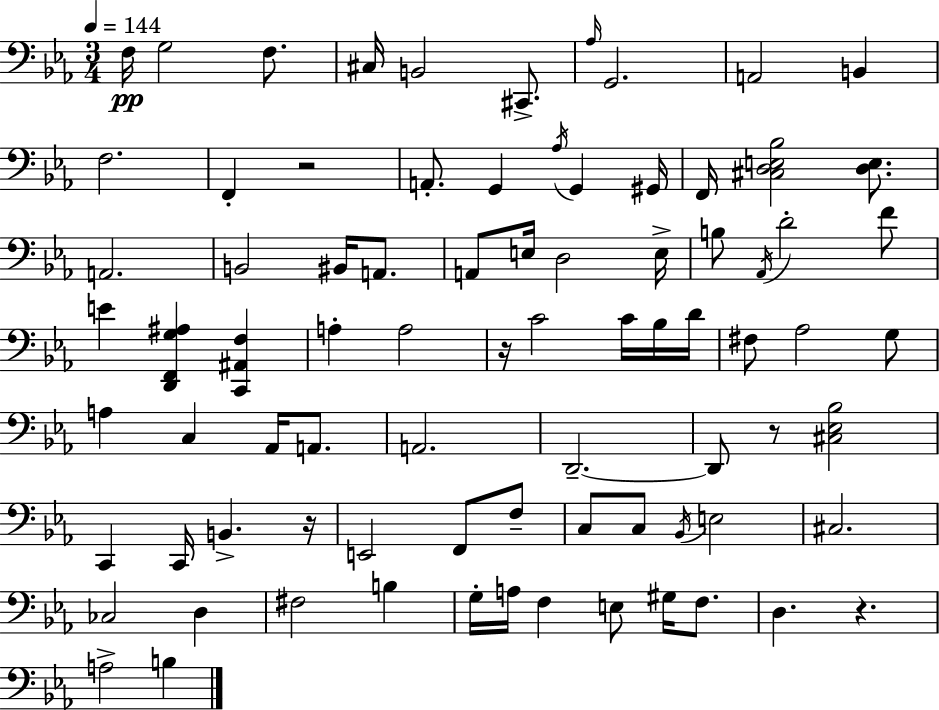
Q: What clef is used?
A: bass